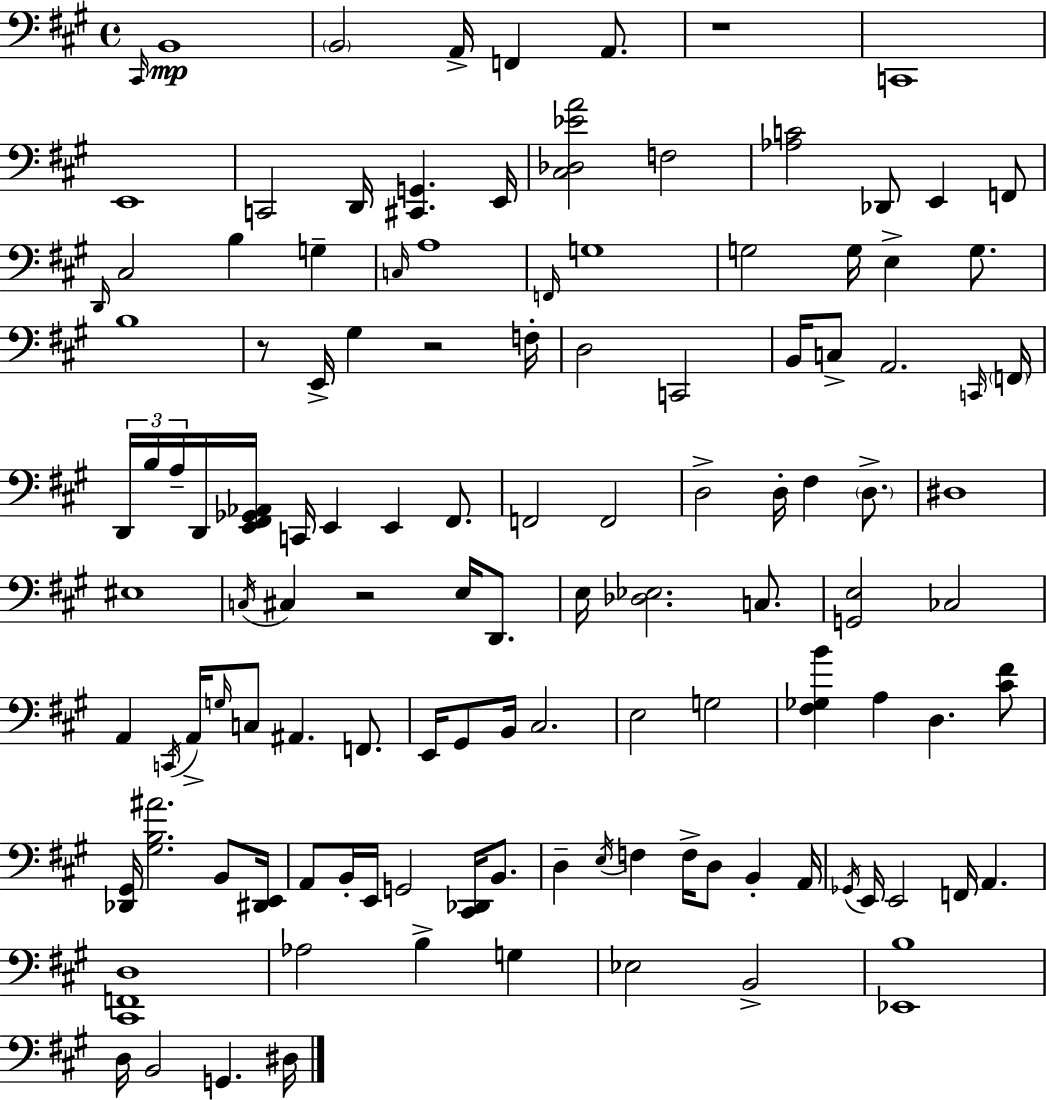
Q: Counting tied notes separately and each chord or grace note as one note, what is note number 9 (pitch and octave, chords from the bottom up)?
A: C2